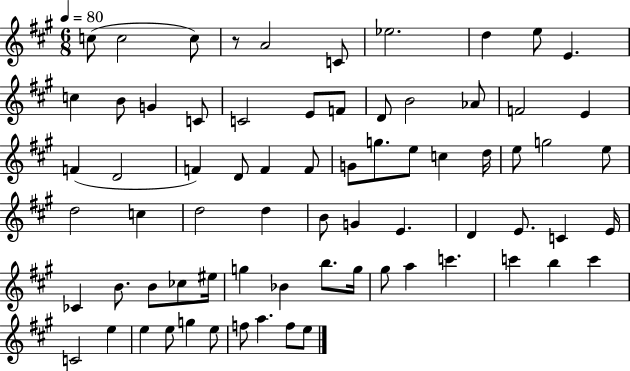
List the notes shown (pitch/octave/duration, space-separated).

C5/e C5/h C5/e R/e A4/h C4/e Eb5/h. D5/q E5/e E4/q. C5/q B4/e G4/q C4/e C4/h E4/e F4/e D4/e B4/h Ab4/e F4/h E4/q F4/q D4/h F4/q D4/e F4/q F4/e G4/e G5/e. E5/e C5/q D5/s E5/e G5/h E5/e D5/h C5/q D5/h D5/q B4/e G4/q E4/q. D4/q E4/e. C4/q E4/s Cb4/q B4/e. B4/e Cb5/e E#5/s G5/q Bb4/q B5/e. G5/s G#5/e A5/q C6/q. C6/q B5/q C6/q C4/h E5/q E5/q E5/e G5/q E5/e F5/e A5/q. F5/e E5/e